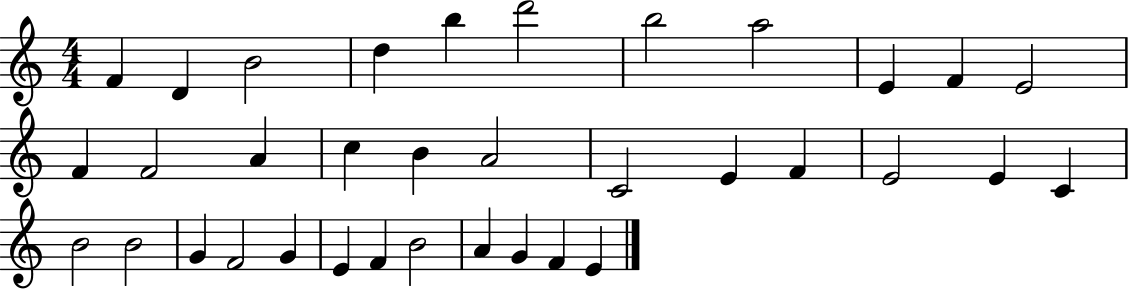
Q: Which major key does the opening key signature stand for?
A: C major